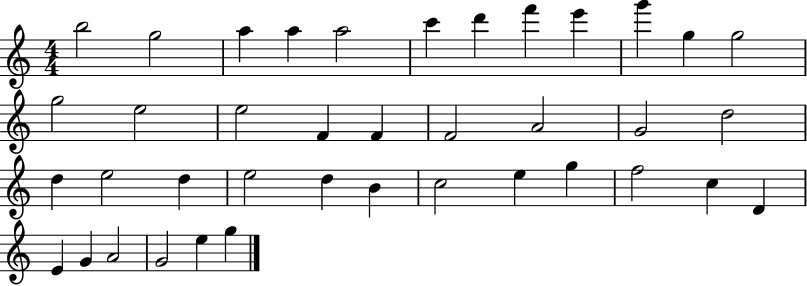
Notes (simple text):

B5/h G5/h A5/q A5/q A5/h C6/q D6/q F6/q E6/q G6/q G5/q G5/h G5/h E5/h E5/h F4/q F4/q F4/h A4/h G4/h D5/h D5/q E5/h D5/q E5/h D5/q B4/q C5/h E5/q G5/q F5/h C5/q D4/q E4/q G4/q A4/h G4/h E5/q G5/q